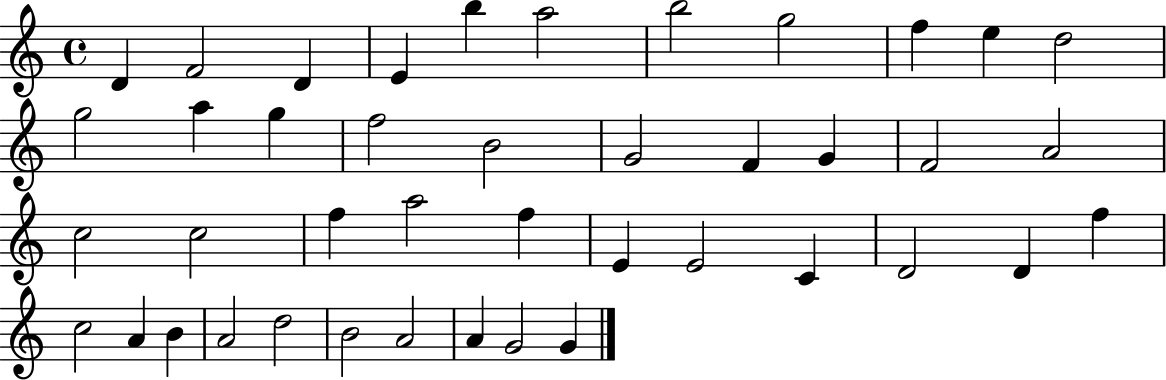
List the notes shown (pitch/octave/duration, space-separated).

D4/q F4/h D4/q E4/q B5/q A5/h B5/h G5/h F5/q E5/q D5/h G5/h A5/q G5/q F5/h B4/h G4/h F4/q G4/q F4/h A4/h C5/h C5/h F5/q A5/h F5/q E4/q E4/h C4/q D4/h D4/q F5/q C5/h A4/q B4/q A4/h D5/h B4/h A4/h A4/q G4/h G4/q